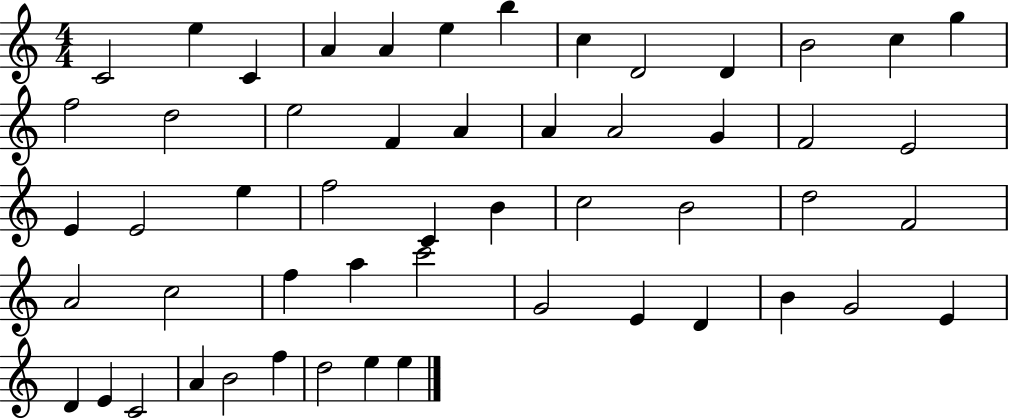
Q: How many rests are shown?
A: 0